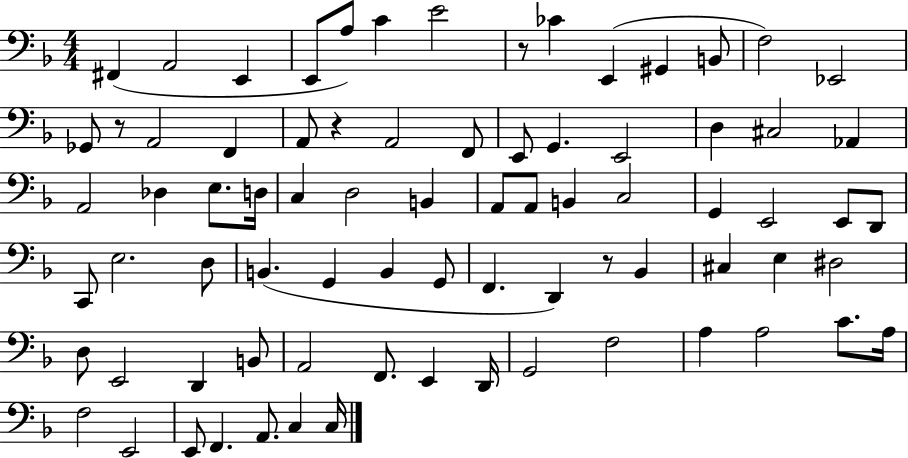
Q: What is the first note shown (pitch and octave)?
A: F#2